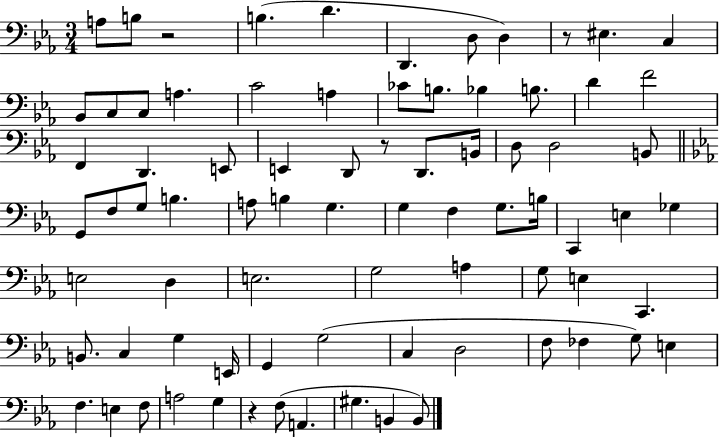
A3/e B3/e R/h B3/q. D4/q. D2/q. D3/e D3/q R/e E#3/q. C3/q Bb2/e C3/e C3/e A3/q. C4/h A3/q Cb4/e B3/e. Bb3/q B3/e. D4/q F4/h F2/q D2/q. E2/e E2/q D2/e R/e D2/e. B2/s D3/e D3/h B2/e G2/e F3/e G3/e B3/q. A3/e B3/q G3/q. G3/q F3/q G3/e. B3/s C2/q E3/q Gb3/q E3/h D3/q E3/h. G3/h A3/q G3/e E3/q C2/q. B2/e. C3/q G3/q E2/s G2/q G3/h C3/q D3/h F3/e Fb3/q G3/e E3/q F3/q. E3/q F3/e A3/h G3/q R/q F3/e A2/q. G#3/q. B2/q B2/e